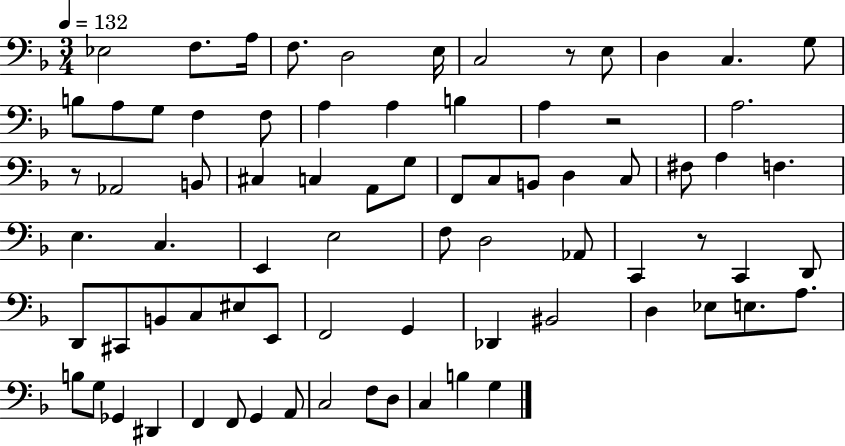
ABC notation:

X:1
T:
M:3/4
L:1/8
Q:1/4=132
K:F clef=bass
_E,4 F,3/2 A,/2 | F,3/2 D,4 E,/2 | C,4 z E, | D,2 C,3 G, |
=B, A, G, F,2 F, | A,2 A,2 =B,2 | A,2 z4 | A,6 |
z _A,,4 =B,, | ^C,2 =C,2 A,, G, | F,, C, =B,, D,2 C, | ^F, A,2 =F,3 |
E,3 C,3 | E,,2 E,4 | F, D,4 _A,, | C,,2 z C,,2 D,, |
D,, ^C,, =B,, =C, ^E, =E,, | F,,4 G,,2 | _D,,2 ^B,,4 | D,2 _E, =E,3/2 A,3/2 |
=B, G, _G,,2 ^D,,2 | F,,2 F,, G,,2 A,, | C,4 F, D, | C,2 =B,2 G,2 |]